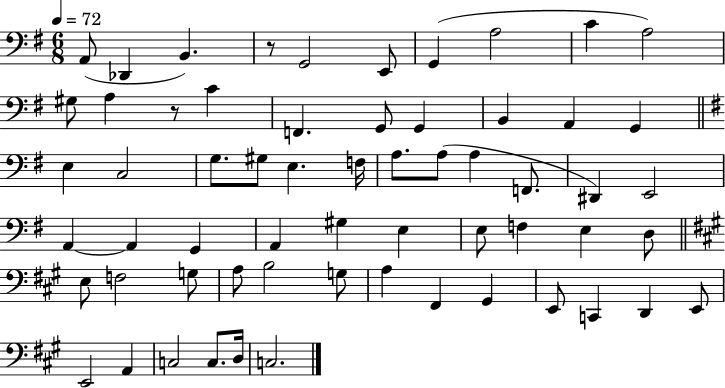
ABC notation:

X:1
T:
M:6/8
L:1/8
Q:1/4=72
K:G clef=bass
(A,, _D,,2 B,,3) | z G,,4 E,, | (G,,2 A,4 | C2 A,4) |
^G, A,2 z C2 | =F,,3 G,, G,,2 | B,,2 A,,2 G,,2 ||
K:G clef=bass
E,2 C,4 | G,3/2 ^G, E,3 =F,/2 | A,3/2 (A, A,2 =F,,3/2 | ^D,,2) E,,4 |
A,,2- A,,2 G,,2 | A,,2 ^G,2 E,2 | E, =F,2 E,2 D, ||
K:A clef=bass
E, =F,4 =G, | A, B,4 =G, | A,2 F,,2 G,,2 | E,, =C,,2 D,,2 E,, |
E,,4 A,,2 | =C,4 =C,3/2 D,/2 | =C,6 |]